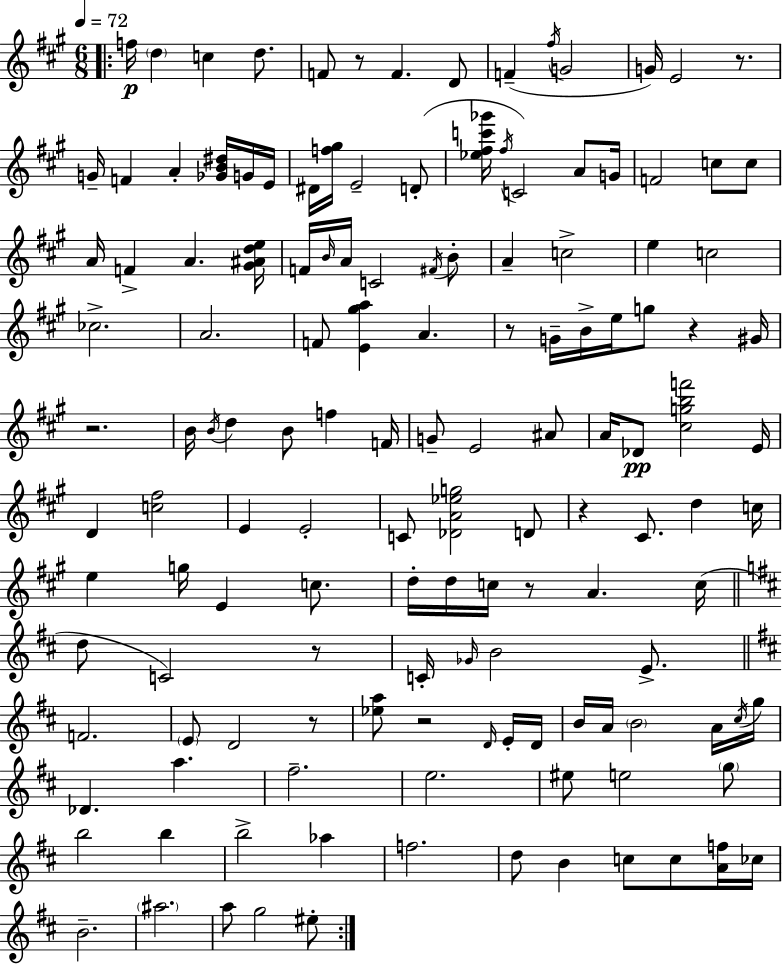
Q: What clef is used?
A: treble